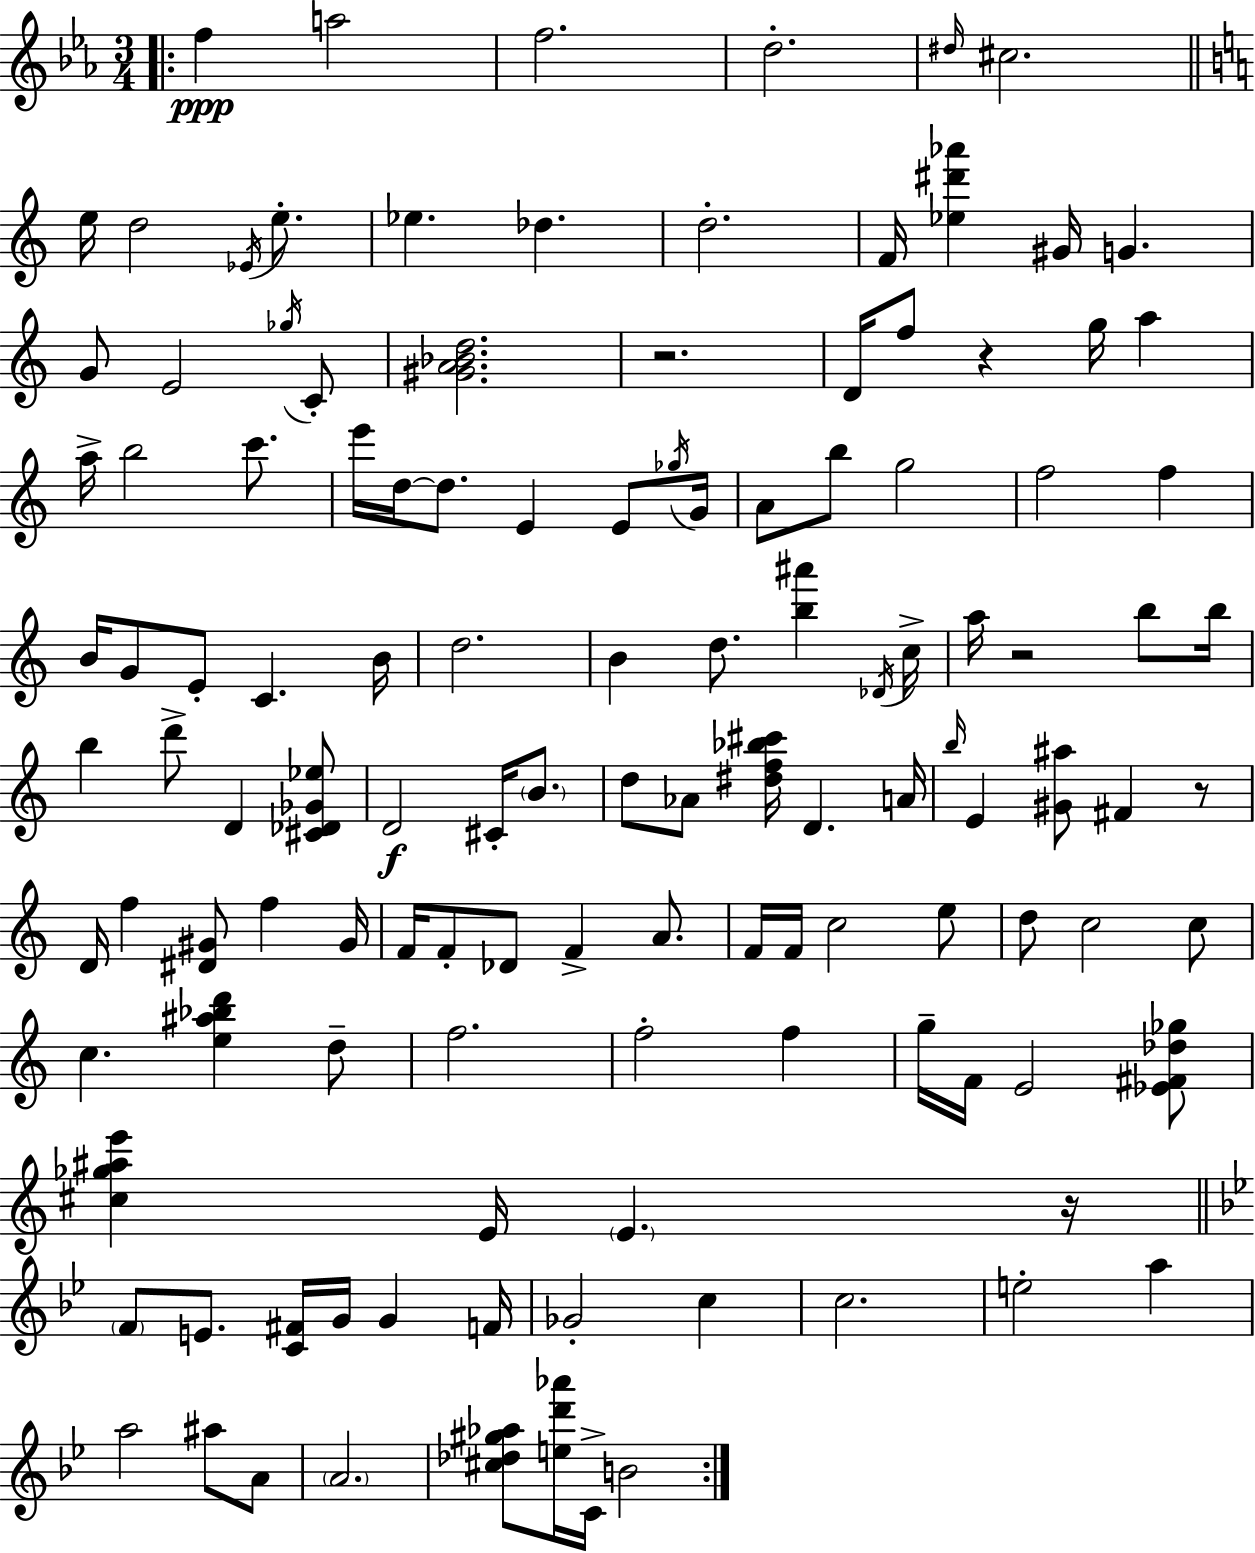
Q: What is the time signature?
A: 3/4